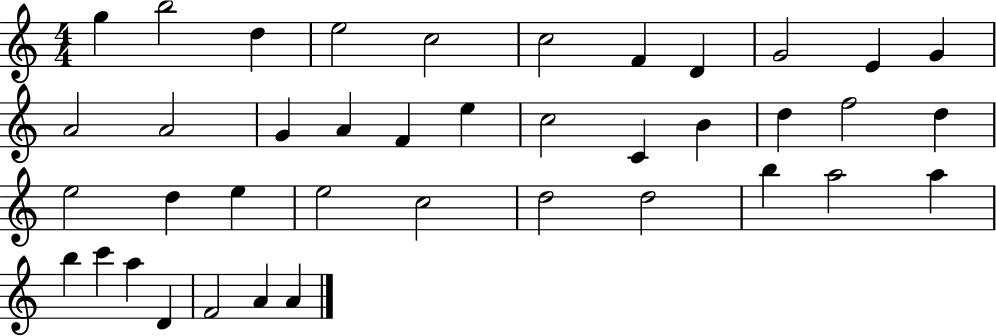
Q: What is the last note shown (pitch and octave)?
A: A4